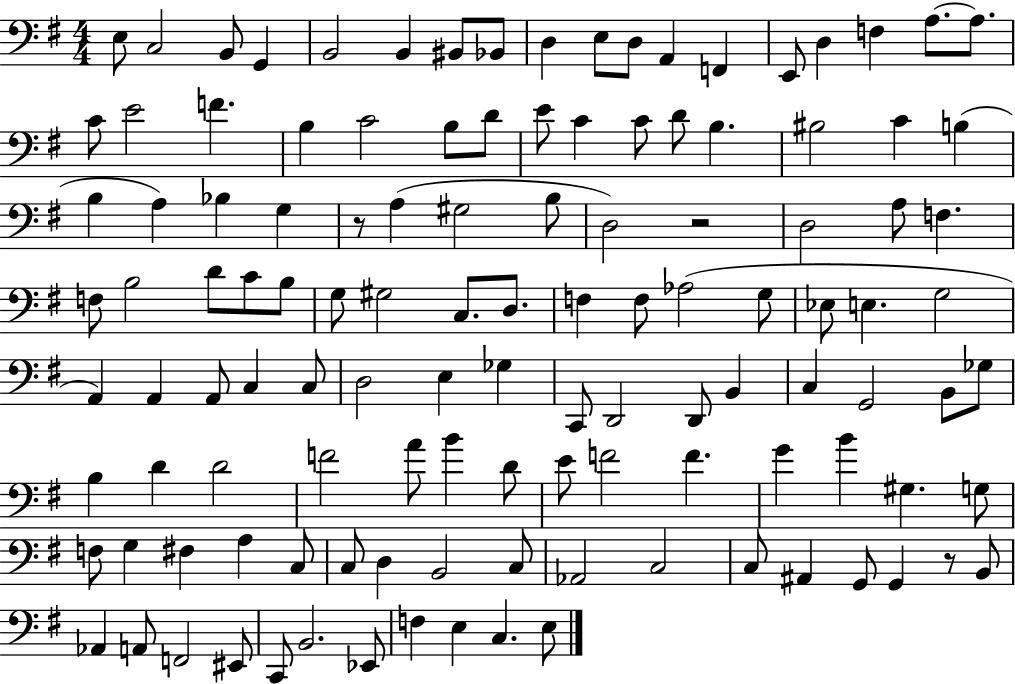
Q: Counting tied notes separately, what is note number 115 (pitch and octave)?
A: E3